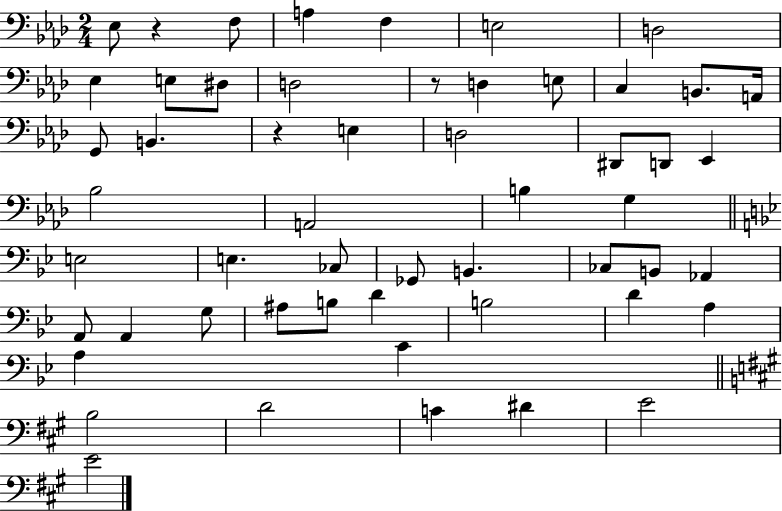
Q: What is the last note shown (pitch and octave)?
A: E4